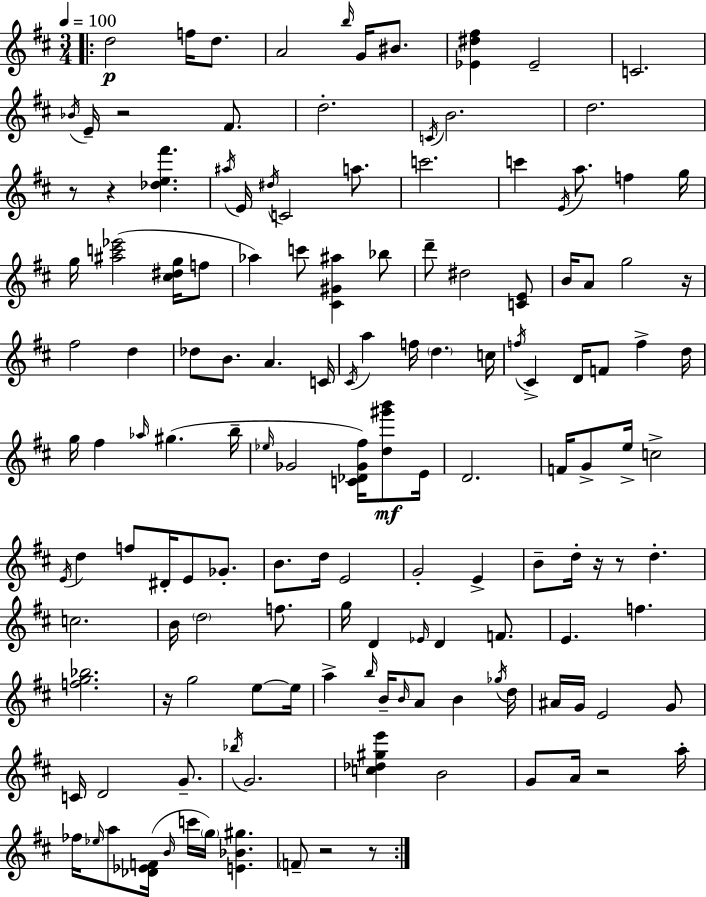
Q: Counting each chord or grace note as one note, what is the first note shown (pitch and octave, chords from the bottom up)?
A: D5